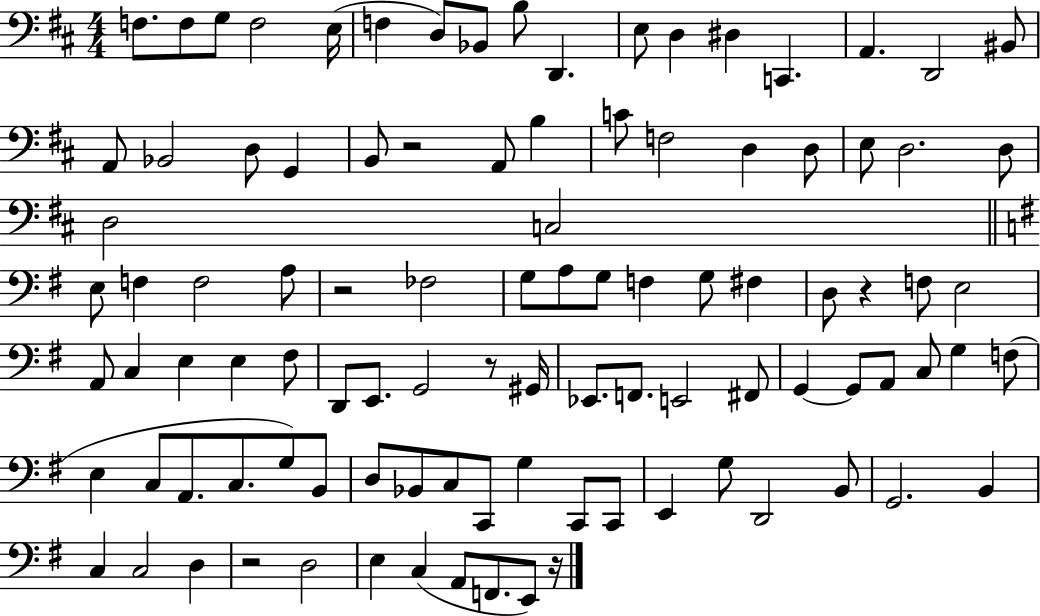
X:1
T:
M:4/4
L:1/8
K:D clef=bass
=F,3/2 =F, G, =F,4 (E,/2 | =F,2 D,) _B,, =B, D,,3 | E, D,2 ^D,2 =C,,3 | A,,3 D,,4 ^B,, |
A,, _B,,4 D, G,,2 | B,, z4 A,, B,2 | =C =F,4 D,2 D, | E, D,6 D, |
D,4 =C,4 ||
K:G clef=bass
E, =F,2 =F,4 A, | z4 _F,4 | G, A, G, =F,2 G, ^F,2 | D, z2 =F, E,4 |
A,, C,2 E,2 E,2 F, | D,, E,,3/2 G,,4 z ^G,,/2 | _E,,3/2 =F,,3/2 =E,,4 ^F,, | G,,2- G,, A,, C, G,2 (=F, |
E,2 C, A,,3/2 C,3/2 G,) B,, | D, _B,, C, C,, G,2 C,, C,, | E,,2 G, D,,4 B,, | G,,6 B,,2 |
C,2 C,4 D,2 | z4 D,4 | E,2 (C,2 A,, =F,,3/2 E,,) z/2 |]